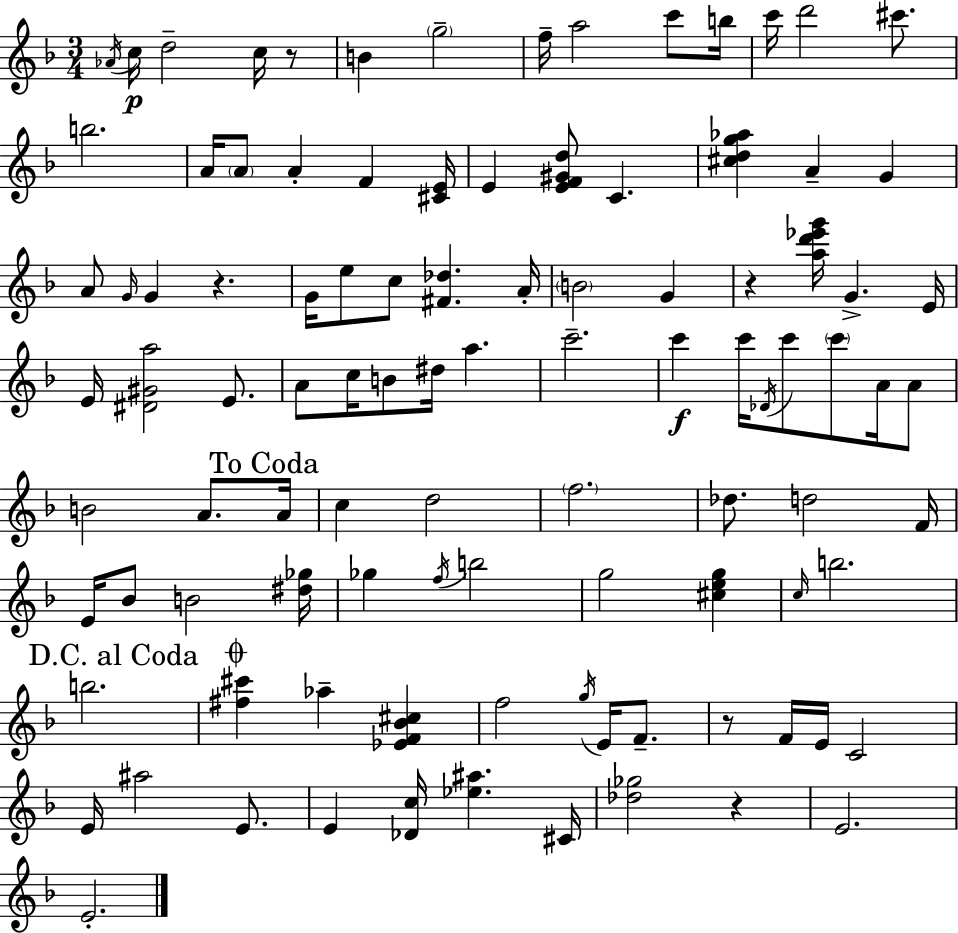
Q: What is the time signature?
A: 3/4